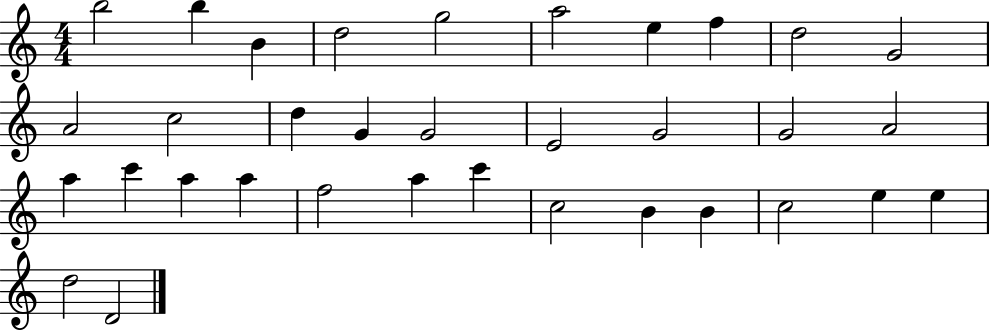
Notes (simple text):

B5/h B5/q B4/q D5/h G5/h A5/h E5/q F5/q D5/h G4/h A4/h C5/h D5/q G4/q G4/h E4/h G4/h G4/h A4/h A5/q C6/q A5/q A5/q F5/h A5/q C6/q C5/h B4/q B4/q C5/h E5/q E5/q D5/h D4/h